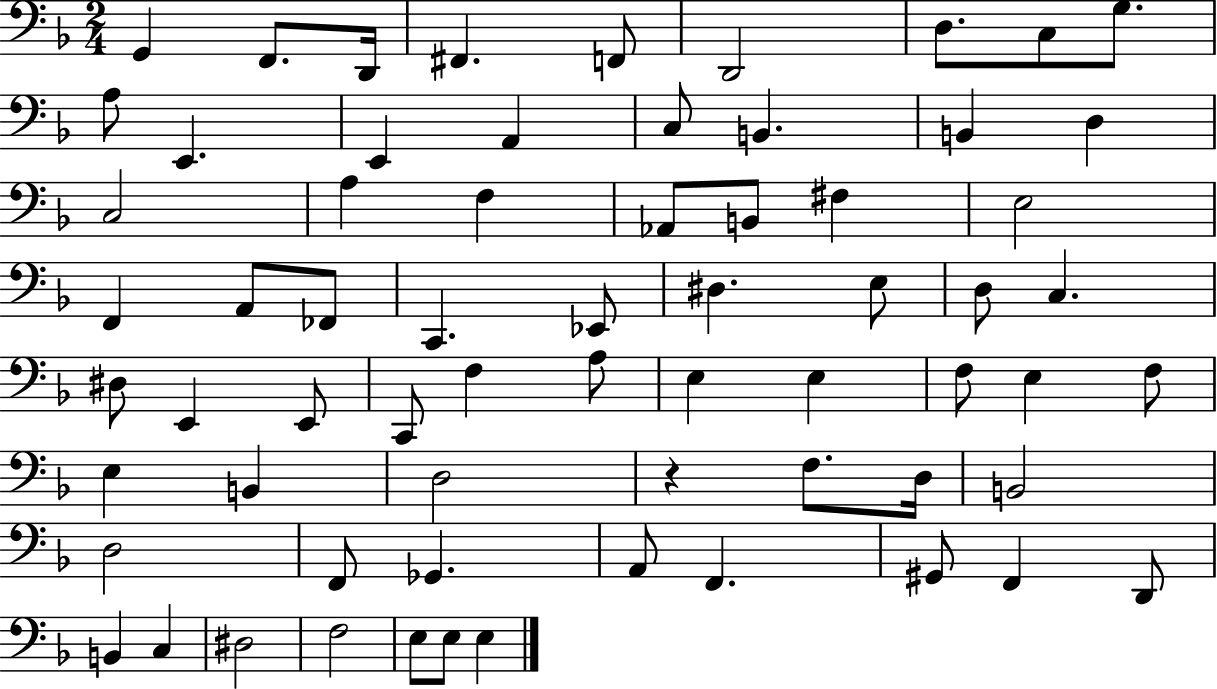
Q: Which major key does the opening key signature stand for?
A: F major